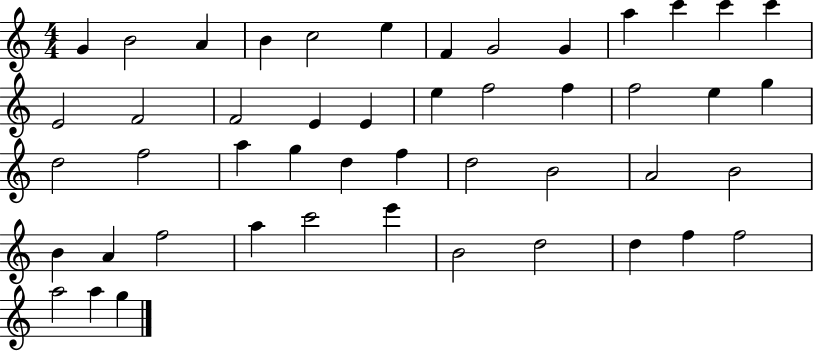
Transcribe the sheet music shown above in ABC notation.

X:1
T:
M:4/4
L:1/8
K:C
G2 B4 A2 | B2 c4 e2 | F2 G4 G2 | a2 c'2 c'2 c'2 |
E4 F4 | F4 E2 E2 | e2 f4 f2 | f4 e2 g2 |
d4 f4 | a2 g2 d2 f2 | d4 B4 | A4 B4 |
B2 A2 f4 | a2 c'4 e'2 | B4 d4 | d2 f2 f4 |
a4 a2 g2 |]